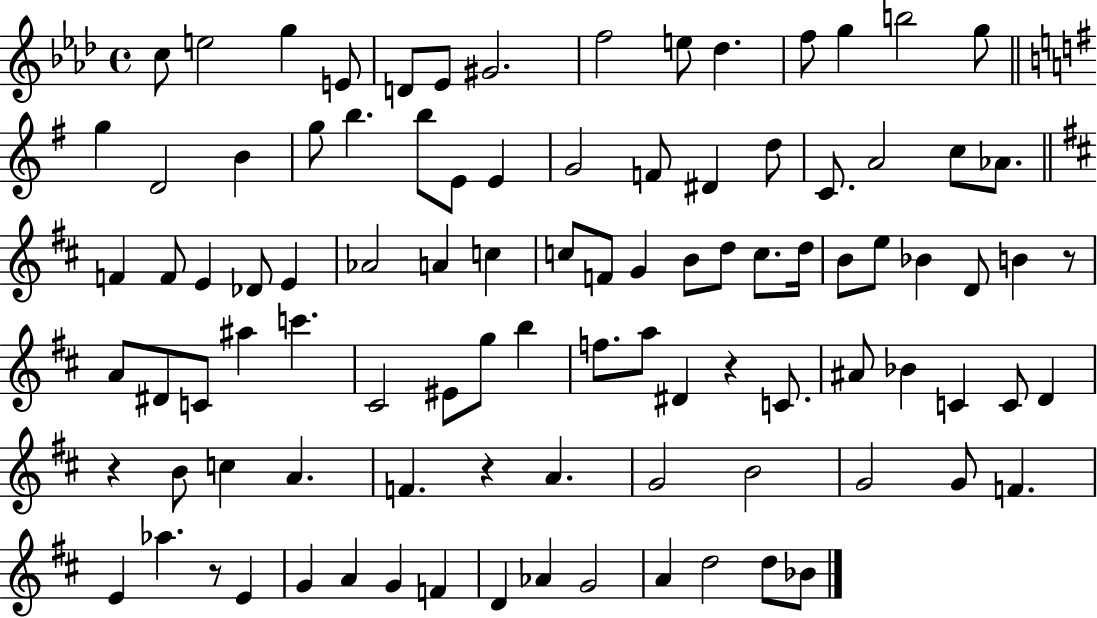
{
  \clef treble
  \time 4/4
  \defaultTimeSignature
  \key aes \major
  c''8 e''2 g''4 e'8 | d'8 ees'8 gis'2. | f''2 e''8 des''4. | f''8 g''4 b''2 g''8 | \break \bar "||" \break \key e \minor g''4 d'2 b'4 | g''8 b''4. b''8 e'8 e'4 | g'2 f'8 dis'4 d''8 | c'8. a'2 c''8 aes'8. | \break \bar "||" \break \key d \major f'4 f'8 e'4 des'8 e'4 | aes'2 a'4 c''4 | c''8 f'8 g'4 b'8 d''8 c''8. d''16 | b'8 e''8 bes'4 d'8 b'4 r8 | \break a'8 dis'8 c'8 ais''4 c'''4. | cis'2 eis'8 g''8 b''4 | f''8. a''8 dis'4 r4 c'8. | ais'8 bes'4 c'4 c'8 d'4 | \break r4 b'8 c''4 a'4. | f'4. r4 a'4. | g'2 b'2 | g'2 g'8 f'4. | \break e'4 aes''4. r8 e'4 | g'4 a'4 g'4 f'4 | d'4 aes'4 g'2 | a'4 d''2 d''8 bes'8 | \break \bar "|."
}